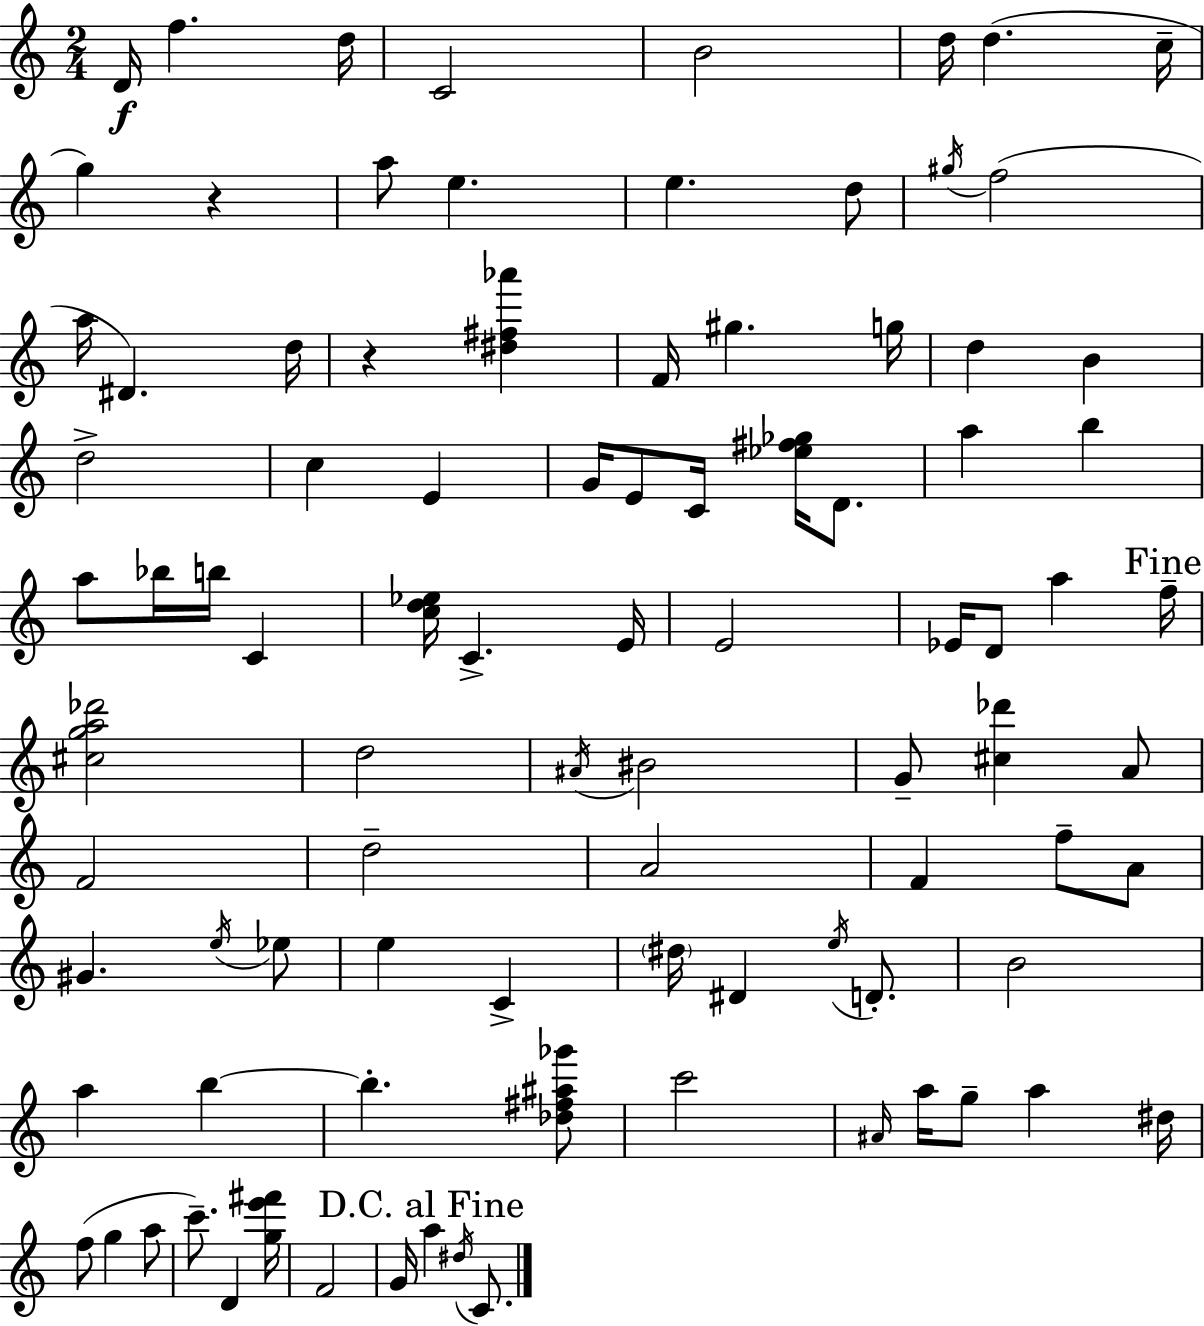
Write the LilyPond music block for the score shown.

{
  \clef treble
  \numericTimeSignature
  \time 2/4
  \key c \major
  d'16\f f''4. d''16 | c'2 | b'2 | d''16 d''4.( c''16-- | \break g''4) r4 | a''8 e''4. | e''4. d''8 | \acciaccatura { gis''16 }( f''2 | \break a''16 dis'4.) d''16 | r4 <dis'' fis'' aes'''>4 | f'16 gis''4. g''16 | d''4 b'4 | \break d''2-> | c''4 e'4 | g'16 e'8 c'16 <ees'' fis'' ges''>16 d'8. | a''4 b''4 | \break a''8 bes''16 b''16 c'4 | <c'' d'' ees''>16 c'4.-> e'16 | e'2 | ees'16 d'8 a''4 f''16-- | \break \once \override Score.RehearsalMark.break-visibility = #begin-of-line-invisible \once \override Score.RehearsalMark.self-alignment-X = #RIGHT \mark "Fine" <cis'' g'' a'' des'''>2 | d''2 | \acciaccatura { ais'16 } bis'2 | g'8-- <cis'' des'''>4 a'8 | \break f'2 | d''2-- | a'2 | f'4 f''8-- a'8 | \break gis'4. \acciaccatura { e''16 } ees''8 | e''4 c'4-> | \parenthesize dis''16 dis'4 \acciaccatura { e''16 } d'8.-. | b'2 | \break a''4 b''4~ | b''4.-. <des'' fis'' ais'' ges'''>8 | c'''2 | \grace { ais'16 } a''16 g''8-- a''4 dis''16 | \break f''8( g''4 a''8 | c'''8.--) d'4 <g'' e''' fis'''>16 | f'2 | g'16 a''4 \acciaccatura { dis''16 } c'8. | \break \once \override Score.RehearsalMark.break-visibility = #begin-of-line-invisible \once \override Score.RehearsalMark.self-alignment-X = #RIGHT \mark "D.C. al Fine" \bar "|."
}